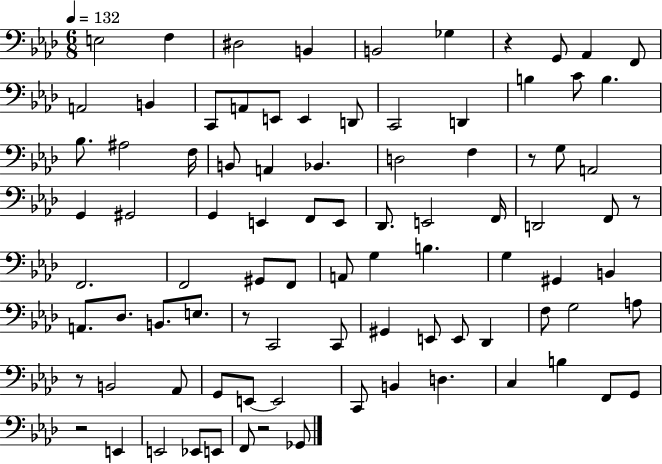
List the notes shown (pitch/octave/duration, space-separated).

E3/h F3/q D#3/h B2/q B2/h Gb3/q R/q G2/e Ab2/q F2/e A2/h B2/q C2/e A2/e E2/e E2/q D2/e C2/h D2/q B3/q C4/e B3/q. Bb3/e. A#3/h F3/s B2/e A2/q Bb2/q. D3/h F3/q R/e G3/e A2/h G2/q G#2/h G2/q E2/q F2/e E2/e Db2/e. E2/h F2/s D2/h F2/e R/e F2/h. F2/h G#2/e F2/e A2/e G3/q B3/q. G3/q G#2/q B2/q A2/e. Db3/e. B2/e. E3/e. R/e C2/h C2/e G#2/q E2/e E2/e Db2/q F3/e G3/h A3/e R/e B2/h Ab2/e G2/e E2/e E2/h C2/e B2/q D3/q. C3/q B3/q F2/e G2/e R/h E2/q E2/h Eb2/e E2/e F2/e R/h Gb2/e